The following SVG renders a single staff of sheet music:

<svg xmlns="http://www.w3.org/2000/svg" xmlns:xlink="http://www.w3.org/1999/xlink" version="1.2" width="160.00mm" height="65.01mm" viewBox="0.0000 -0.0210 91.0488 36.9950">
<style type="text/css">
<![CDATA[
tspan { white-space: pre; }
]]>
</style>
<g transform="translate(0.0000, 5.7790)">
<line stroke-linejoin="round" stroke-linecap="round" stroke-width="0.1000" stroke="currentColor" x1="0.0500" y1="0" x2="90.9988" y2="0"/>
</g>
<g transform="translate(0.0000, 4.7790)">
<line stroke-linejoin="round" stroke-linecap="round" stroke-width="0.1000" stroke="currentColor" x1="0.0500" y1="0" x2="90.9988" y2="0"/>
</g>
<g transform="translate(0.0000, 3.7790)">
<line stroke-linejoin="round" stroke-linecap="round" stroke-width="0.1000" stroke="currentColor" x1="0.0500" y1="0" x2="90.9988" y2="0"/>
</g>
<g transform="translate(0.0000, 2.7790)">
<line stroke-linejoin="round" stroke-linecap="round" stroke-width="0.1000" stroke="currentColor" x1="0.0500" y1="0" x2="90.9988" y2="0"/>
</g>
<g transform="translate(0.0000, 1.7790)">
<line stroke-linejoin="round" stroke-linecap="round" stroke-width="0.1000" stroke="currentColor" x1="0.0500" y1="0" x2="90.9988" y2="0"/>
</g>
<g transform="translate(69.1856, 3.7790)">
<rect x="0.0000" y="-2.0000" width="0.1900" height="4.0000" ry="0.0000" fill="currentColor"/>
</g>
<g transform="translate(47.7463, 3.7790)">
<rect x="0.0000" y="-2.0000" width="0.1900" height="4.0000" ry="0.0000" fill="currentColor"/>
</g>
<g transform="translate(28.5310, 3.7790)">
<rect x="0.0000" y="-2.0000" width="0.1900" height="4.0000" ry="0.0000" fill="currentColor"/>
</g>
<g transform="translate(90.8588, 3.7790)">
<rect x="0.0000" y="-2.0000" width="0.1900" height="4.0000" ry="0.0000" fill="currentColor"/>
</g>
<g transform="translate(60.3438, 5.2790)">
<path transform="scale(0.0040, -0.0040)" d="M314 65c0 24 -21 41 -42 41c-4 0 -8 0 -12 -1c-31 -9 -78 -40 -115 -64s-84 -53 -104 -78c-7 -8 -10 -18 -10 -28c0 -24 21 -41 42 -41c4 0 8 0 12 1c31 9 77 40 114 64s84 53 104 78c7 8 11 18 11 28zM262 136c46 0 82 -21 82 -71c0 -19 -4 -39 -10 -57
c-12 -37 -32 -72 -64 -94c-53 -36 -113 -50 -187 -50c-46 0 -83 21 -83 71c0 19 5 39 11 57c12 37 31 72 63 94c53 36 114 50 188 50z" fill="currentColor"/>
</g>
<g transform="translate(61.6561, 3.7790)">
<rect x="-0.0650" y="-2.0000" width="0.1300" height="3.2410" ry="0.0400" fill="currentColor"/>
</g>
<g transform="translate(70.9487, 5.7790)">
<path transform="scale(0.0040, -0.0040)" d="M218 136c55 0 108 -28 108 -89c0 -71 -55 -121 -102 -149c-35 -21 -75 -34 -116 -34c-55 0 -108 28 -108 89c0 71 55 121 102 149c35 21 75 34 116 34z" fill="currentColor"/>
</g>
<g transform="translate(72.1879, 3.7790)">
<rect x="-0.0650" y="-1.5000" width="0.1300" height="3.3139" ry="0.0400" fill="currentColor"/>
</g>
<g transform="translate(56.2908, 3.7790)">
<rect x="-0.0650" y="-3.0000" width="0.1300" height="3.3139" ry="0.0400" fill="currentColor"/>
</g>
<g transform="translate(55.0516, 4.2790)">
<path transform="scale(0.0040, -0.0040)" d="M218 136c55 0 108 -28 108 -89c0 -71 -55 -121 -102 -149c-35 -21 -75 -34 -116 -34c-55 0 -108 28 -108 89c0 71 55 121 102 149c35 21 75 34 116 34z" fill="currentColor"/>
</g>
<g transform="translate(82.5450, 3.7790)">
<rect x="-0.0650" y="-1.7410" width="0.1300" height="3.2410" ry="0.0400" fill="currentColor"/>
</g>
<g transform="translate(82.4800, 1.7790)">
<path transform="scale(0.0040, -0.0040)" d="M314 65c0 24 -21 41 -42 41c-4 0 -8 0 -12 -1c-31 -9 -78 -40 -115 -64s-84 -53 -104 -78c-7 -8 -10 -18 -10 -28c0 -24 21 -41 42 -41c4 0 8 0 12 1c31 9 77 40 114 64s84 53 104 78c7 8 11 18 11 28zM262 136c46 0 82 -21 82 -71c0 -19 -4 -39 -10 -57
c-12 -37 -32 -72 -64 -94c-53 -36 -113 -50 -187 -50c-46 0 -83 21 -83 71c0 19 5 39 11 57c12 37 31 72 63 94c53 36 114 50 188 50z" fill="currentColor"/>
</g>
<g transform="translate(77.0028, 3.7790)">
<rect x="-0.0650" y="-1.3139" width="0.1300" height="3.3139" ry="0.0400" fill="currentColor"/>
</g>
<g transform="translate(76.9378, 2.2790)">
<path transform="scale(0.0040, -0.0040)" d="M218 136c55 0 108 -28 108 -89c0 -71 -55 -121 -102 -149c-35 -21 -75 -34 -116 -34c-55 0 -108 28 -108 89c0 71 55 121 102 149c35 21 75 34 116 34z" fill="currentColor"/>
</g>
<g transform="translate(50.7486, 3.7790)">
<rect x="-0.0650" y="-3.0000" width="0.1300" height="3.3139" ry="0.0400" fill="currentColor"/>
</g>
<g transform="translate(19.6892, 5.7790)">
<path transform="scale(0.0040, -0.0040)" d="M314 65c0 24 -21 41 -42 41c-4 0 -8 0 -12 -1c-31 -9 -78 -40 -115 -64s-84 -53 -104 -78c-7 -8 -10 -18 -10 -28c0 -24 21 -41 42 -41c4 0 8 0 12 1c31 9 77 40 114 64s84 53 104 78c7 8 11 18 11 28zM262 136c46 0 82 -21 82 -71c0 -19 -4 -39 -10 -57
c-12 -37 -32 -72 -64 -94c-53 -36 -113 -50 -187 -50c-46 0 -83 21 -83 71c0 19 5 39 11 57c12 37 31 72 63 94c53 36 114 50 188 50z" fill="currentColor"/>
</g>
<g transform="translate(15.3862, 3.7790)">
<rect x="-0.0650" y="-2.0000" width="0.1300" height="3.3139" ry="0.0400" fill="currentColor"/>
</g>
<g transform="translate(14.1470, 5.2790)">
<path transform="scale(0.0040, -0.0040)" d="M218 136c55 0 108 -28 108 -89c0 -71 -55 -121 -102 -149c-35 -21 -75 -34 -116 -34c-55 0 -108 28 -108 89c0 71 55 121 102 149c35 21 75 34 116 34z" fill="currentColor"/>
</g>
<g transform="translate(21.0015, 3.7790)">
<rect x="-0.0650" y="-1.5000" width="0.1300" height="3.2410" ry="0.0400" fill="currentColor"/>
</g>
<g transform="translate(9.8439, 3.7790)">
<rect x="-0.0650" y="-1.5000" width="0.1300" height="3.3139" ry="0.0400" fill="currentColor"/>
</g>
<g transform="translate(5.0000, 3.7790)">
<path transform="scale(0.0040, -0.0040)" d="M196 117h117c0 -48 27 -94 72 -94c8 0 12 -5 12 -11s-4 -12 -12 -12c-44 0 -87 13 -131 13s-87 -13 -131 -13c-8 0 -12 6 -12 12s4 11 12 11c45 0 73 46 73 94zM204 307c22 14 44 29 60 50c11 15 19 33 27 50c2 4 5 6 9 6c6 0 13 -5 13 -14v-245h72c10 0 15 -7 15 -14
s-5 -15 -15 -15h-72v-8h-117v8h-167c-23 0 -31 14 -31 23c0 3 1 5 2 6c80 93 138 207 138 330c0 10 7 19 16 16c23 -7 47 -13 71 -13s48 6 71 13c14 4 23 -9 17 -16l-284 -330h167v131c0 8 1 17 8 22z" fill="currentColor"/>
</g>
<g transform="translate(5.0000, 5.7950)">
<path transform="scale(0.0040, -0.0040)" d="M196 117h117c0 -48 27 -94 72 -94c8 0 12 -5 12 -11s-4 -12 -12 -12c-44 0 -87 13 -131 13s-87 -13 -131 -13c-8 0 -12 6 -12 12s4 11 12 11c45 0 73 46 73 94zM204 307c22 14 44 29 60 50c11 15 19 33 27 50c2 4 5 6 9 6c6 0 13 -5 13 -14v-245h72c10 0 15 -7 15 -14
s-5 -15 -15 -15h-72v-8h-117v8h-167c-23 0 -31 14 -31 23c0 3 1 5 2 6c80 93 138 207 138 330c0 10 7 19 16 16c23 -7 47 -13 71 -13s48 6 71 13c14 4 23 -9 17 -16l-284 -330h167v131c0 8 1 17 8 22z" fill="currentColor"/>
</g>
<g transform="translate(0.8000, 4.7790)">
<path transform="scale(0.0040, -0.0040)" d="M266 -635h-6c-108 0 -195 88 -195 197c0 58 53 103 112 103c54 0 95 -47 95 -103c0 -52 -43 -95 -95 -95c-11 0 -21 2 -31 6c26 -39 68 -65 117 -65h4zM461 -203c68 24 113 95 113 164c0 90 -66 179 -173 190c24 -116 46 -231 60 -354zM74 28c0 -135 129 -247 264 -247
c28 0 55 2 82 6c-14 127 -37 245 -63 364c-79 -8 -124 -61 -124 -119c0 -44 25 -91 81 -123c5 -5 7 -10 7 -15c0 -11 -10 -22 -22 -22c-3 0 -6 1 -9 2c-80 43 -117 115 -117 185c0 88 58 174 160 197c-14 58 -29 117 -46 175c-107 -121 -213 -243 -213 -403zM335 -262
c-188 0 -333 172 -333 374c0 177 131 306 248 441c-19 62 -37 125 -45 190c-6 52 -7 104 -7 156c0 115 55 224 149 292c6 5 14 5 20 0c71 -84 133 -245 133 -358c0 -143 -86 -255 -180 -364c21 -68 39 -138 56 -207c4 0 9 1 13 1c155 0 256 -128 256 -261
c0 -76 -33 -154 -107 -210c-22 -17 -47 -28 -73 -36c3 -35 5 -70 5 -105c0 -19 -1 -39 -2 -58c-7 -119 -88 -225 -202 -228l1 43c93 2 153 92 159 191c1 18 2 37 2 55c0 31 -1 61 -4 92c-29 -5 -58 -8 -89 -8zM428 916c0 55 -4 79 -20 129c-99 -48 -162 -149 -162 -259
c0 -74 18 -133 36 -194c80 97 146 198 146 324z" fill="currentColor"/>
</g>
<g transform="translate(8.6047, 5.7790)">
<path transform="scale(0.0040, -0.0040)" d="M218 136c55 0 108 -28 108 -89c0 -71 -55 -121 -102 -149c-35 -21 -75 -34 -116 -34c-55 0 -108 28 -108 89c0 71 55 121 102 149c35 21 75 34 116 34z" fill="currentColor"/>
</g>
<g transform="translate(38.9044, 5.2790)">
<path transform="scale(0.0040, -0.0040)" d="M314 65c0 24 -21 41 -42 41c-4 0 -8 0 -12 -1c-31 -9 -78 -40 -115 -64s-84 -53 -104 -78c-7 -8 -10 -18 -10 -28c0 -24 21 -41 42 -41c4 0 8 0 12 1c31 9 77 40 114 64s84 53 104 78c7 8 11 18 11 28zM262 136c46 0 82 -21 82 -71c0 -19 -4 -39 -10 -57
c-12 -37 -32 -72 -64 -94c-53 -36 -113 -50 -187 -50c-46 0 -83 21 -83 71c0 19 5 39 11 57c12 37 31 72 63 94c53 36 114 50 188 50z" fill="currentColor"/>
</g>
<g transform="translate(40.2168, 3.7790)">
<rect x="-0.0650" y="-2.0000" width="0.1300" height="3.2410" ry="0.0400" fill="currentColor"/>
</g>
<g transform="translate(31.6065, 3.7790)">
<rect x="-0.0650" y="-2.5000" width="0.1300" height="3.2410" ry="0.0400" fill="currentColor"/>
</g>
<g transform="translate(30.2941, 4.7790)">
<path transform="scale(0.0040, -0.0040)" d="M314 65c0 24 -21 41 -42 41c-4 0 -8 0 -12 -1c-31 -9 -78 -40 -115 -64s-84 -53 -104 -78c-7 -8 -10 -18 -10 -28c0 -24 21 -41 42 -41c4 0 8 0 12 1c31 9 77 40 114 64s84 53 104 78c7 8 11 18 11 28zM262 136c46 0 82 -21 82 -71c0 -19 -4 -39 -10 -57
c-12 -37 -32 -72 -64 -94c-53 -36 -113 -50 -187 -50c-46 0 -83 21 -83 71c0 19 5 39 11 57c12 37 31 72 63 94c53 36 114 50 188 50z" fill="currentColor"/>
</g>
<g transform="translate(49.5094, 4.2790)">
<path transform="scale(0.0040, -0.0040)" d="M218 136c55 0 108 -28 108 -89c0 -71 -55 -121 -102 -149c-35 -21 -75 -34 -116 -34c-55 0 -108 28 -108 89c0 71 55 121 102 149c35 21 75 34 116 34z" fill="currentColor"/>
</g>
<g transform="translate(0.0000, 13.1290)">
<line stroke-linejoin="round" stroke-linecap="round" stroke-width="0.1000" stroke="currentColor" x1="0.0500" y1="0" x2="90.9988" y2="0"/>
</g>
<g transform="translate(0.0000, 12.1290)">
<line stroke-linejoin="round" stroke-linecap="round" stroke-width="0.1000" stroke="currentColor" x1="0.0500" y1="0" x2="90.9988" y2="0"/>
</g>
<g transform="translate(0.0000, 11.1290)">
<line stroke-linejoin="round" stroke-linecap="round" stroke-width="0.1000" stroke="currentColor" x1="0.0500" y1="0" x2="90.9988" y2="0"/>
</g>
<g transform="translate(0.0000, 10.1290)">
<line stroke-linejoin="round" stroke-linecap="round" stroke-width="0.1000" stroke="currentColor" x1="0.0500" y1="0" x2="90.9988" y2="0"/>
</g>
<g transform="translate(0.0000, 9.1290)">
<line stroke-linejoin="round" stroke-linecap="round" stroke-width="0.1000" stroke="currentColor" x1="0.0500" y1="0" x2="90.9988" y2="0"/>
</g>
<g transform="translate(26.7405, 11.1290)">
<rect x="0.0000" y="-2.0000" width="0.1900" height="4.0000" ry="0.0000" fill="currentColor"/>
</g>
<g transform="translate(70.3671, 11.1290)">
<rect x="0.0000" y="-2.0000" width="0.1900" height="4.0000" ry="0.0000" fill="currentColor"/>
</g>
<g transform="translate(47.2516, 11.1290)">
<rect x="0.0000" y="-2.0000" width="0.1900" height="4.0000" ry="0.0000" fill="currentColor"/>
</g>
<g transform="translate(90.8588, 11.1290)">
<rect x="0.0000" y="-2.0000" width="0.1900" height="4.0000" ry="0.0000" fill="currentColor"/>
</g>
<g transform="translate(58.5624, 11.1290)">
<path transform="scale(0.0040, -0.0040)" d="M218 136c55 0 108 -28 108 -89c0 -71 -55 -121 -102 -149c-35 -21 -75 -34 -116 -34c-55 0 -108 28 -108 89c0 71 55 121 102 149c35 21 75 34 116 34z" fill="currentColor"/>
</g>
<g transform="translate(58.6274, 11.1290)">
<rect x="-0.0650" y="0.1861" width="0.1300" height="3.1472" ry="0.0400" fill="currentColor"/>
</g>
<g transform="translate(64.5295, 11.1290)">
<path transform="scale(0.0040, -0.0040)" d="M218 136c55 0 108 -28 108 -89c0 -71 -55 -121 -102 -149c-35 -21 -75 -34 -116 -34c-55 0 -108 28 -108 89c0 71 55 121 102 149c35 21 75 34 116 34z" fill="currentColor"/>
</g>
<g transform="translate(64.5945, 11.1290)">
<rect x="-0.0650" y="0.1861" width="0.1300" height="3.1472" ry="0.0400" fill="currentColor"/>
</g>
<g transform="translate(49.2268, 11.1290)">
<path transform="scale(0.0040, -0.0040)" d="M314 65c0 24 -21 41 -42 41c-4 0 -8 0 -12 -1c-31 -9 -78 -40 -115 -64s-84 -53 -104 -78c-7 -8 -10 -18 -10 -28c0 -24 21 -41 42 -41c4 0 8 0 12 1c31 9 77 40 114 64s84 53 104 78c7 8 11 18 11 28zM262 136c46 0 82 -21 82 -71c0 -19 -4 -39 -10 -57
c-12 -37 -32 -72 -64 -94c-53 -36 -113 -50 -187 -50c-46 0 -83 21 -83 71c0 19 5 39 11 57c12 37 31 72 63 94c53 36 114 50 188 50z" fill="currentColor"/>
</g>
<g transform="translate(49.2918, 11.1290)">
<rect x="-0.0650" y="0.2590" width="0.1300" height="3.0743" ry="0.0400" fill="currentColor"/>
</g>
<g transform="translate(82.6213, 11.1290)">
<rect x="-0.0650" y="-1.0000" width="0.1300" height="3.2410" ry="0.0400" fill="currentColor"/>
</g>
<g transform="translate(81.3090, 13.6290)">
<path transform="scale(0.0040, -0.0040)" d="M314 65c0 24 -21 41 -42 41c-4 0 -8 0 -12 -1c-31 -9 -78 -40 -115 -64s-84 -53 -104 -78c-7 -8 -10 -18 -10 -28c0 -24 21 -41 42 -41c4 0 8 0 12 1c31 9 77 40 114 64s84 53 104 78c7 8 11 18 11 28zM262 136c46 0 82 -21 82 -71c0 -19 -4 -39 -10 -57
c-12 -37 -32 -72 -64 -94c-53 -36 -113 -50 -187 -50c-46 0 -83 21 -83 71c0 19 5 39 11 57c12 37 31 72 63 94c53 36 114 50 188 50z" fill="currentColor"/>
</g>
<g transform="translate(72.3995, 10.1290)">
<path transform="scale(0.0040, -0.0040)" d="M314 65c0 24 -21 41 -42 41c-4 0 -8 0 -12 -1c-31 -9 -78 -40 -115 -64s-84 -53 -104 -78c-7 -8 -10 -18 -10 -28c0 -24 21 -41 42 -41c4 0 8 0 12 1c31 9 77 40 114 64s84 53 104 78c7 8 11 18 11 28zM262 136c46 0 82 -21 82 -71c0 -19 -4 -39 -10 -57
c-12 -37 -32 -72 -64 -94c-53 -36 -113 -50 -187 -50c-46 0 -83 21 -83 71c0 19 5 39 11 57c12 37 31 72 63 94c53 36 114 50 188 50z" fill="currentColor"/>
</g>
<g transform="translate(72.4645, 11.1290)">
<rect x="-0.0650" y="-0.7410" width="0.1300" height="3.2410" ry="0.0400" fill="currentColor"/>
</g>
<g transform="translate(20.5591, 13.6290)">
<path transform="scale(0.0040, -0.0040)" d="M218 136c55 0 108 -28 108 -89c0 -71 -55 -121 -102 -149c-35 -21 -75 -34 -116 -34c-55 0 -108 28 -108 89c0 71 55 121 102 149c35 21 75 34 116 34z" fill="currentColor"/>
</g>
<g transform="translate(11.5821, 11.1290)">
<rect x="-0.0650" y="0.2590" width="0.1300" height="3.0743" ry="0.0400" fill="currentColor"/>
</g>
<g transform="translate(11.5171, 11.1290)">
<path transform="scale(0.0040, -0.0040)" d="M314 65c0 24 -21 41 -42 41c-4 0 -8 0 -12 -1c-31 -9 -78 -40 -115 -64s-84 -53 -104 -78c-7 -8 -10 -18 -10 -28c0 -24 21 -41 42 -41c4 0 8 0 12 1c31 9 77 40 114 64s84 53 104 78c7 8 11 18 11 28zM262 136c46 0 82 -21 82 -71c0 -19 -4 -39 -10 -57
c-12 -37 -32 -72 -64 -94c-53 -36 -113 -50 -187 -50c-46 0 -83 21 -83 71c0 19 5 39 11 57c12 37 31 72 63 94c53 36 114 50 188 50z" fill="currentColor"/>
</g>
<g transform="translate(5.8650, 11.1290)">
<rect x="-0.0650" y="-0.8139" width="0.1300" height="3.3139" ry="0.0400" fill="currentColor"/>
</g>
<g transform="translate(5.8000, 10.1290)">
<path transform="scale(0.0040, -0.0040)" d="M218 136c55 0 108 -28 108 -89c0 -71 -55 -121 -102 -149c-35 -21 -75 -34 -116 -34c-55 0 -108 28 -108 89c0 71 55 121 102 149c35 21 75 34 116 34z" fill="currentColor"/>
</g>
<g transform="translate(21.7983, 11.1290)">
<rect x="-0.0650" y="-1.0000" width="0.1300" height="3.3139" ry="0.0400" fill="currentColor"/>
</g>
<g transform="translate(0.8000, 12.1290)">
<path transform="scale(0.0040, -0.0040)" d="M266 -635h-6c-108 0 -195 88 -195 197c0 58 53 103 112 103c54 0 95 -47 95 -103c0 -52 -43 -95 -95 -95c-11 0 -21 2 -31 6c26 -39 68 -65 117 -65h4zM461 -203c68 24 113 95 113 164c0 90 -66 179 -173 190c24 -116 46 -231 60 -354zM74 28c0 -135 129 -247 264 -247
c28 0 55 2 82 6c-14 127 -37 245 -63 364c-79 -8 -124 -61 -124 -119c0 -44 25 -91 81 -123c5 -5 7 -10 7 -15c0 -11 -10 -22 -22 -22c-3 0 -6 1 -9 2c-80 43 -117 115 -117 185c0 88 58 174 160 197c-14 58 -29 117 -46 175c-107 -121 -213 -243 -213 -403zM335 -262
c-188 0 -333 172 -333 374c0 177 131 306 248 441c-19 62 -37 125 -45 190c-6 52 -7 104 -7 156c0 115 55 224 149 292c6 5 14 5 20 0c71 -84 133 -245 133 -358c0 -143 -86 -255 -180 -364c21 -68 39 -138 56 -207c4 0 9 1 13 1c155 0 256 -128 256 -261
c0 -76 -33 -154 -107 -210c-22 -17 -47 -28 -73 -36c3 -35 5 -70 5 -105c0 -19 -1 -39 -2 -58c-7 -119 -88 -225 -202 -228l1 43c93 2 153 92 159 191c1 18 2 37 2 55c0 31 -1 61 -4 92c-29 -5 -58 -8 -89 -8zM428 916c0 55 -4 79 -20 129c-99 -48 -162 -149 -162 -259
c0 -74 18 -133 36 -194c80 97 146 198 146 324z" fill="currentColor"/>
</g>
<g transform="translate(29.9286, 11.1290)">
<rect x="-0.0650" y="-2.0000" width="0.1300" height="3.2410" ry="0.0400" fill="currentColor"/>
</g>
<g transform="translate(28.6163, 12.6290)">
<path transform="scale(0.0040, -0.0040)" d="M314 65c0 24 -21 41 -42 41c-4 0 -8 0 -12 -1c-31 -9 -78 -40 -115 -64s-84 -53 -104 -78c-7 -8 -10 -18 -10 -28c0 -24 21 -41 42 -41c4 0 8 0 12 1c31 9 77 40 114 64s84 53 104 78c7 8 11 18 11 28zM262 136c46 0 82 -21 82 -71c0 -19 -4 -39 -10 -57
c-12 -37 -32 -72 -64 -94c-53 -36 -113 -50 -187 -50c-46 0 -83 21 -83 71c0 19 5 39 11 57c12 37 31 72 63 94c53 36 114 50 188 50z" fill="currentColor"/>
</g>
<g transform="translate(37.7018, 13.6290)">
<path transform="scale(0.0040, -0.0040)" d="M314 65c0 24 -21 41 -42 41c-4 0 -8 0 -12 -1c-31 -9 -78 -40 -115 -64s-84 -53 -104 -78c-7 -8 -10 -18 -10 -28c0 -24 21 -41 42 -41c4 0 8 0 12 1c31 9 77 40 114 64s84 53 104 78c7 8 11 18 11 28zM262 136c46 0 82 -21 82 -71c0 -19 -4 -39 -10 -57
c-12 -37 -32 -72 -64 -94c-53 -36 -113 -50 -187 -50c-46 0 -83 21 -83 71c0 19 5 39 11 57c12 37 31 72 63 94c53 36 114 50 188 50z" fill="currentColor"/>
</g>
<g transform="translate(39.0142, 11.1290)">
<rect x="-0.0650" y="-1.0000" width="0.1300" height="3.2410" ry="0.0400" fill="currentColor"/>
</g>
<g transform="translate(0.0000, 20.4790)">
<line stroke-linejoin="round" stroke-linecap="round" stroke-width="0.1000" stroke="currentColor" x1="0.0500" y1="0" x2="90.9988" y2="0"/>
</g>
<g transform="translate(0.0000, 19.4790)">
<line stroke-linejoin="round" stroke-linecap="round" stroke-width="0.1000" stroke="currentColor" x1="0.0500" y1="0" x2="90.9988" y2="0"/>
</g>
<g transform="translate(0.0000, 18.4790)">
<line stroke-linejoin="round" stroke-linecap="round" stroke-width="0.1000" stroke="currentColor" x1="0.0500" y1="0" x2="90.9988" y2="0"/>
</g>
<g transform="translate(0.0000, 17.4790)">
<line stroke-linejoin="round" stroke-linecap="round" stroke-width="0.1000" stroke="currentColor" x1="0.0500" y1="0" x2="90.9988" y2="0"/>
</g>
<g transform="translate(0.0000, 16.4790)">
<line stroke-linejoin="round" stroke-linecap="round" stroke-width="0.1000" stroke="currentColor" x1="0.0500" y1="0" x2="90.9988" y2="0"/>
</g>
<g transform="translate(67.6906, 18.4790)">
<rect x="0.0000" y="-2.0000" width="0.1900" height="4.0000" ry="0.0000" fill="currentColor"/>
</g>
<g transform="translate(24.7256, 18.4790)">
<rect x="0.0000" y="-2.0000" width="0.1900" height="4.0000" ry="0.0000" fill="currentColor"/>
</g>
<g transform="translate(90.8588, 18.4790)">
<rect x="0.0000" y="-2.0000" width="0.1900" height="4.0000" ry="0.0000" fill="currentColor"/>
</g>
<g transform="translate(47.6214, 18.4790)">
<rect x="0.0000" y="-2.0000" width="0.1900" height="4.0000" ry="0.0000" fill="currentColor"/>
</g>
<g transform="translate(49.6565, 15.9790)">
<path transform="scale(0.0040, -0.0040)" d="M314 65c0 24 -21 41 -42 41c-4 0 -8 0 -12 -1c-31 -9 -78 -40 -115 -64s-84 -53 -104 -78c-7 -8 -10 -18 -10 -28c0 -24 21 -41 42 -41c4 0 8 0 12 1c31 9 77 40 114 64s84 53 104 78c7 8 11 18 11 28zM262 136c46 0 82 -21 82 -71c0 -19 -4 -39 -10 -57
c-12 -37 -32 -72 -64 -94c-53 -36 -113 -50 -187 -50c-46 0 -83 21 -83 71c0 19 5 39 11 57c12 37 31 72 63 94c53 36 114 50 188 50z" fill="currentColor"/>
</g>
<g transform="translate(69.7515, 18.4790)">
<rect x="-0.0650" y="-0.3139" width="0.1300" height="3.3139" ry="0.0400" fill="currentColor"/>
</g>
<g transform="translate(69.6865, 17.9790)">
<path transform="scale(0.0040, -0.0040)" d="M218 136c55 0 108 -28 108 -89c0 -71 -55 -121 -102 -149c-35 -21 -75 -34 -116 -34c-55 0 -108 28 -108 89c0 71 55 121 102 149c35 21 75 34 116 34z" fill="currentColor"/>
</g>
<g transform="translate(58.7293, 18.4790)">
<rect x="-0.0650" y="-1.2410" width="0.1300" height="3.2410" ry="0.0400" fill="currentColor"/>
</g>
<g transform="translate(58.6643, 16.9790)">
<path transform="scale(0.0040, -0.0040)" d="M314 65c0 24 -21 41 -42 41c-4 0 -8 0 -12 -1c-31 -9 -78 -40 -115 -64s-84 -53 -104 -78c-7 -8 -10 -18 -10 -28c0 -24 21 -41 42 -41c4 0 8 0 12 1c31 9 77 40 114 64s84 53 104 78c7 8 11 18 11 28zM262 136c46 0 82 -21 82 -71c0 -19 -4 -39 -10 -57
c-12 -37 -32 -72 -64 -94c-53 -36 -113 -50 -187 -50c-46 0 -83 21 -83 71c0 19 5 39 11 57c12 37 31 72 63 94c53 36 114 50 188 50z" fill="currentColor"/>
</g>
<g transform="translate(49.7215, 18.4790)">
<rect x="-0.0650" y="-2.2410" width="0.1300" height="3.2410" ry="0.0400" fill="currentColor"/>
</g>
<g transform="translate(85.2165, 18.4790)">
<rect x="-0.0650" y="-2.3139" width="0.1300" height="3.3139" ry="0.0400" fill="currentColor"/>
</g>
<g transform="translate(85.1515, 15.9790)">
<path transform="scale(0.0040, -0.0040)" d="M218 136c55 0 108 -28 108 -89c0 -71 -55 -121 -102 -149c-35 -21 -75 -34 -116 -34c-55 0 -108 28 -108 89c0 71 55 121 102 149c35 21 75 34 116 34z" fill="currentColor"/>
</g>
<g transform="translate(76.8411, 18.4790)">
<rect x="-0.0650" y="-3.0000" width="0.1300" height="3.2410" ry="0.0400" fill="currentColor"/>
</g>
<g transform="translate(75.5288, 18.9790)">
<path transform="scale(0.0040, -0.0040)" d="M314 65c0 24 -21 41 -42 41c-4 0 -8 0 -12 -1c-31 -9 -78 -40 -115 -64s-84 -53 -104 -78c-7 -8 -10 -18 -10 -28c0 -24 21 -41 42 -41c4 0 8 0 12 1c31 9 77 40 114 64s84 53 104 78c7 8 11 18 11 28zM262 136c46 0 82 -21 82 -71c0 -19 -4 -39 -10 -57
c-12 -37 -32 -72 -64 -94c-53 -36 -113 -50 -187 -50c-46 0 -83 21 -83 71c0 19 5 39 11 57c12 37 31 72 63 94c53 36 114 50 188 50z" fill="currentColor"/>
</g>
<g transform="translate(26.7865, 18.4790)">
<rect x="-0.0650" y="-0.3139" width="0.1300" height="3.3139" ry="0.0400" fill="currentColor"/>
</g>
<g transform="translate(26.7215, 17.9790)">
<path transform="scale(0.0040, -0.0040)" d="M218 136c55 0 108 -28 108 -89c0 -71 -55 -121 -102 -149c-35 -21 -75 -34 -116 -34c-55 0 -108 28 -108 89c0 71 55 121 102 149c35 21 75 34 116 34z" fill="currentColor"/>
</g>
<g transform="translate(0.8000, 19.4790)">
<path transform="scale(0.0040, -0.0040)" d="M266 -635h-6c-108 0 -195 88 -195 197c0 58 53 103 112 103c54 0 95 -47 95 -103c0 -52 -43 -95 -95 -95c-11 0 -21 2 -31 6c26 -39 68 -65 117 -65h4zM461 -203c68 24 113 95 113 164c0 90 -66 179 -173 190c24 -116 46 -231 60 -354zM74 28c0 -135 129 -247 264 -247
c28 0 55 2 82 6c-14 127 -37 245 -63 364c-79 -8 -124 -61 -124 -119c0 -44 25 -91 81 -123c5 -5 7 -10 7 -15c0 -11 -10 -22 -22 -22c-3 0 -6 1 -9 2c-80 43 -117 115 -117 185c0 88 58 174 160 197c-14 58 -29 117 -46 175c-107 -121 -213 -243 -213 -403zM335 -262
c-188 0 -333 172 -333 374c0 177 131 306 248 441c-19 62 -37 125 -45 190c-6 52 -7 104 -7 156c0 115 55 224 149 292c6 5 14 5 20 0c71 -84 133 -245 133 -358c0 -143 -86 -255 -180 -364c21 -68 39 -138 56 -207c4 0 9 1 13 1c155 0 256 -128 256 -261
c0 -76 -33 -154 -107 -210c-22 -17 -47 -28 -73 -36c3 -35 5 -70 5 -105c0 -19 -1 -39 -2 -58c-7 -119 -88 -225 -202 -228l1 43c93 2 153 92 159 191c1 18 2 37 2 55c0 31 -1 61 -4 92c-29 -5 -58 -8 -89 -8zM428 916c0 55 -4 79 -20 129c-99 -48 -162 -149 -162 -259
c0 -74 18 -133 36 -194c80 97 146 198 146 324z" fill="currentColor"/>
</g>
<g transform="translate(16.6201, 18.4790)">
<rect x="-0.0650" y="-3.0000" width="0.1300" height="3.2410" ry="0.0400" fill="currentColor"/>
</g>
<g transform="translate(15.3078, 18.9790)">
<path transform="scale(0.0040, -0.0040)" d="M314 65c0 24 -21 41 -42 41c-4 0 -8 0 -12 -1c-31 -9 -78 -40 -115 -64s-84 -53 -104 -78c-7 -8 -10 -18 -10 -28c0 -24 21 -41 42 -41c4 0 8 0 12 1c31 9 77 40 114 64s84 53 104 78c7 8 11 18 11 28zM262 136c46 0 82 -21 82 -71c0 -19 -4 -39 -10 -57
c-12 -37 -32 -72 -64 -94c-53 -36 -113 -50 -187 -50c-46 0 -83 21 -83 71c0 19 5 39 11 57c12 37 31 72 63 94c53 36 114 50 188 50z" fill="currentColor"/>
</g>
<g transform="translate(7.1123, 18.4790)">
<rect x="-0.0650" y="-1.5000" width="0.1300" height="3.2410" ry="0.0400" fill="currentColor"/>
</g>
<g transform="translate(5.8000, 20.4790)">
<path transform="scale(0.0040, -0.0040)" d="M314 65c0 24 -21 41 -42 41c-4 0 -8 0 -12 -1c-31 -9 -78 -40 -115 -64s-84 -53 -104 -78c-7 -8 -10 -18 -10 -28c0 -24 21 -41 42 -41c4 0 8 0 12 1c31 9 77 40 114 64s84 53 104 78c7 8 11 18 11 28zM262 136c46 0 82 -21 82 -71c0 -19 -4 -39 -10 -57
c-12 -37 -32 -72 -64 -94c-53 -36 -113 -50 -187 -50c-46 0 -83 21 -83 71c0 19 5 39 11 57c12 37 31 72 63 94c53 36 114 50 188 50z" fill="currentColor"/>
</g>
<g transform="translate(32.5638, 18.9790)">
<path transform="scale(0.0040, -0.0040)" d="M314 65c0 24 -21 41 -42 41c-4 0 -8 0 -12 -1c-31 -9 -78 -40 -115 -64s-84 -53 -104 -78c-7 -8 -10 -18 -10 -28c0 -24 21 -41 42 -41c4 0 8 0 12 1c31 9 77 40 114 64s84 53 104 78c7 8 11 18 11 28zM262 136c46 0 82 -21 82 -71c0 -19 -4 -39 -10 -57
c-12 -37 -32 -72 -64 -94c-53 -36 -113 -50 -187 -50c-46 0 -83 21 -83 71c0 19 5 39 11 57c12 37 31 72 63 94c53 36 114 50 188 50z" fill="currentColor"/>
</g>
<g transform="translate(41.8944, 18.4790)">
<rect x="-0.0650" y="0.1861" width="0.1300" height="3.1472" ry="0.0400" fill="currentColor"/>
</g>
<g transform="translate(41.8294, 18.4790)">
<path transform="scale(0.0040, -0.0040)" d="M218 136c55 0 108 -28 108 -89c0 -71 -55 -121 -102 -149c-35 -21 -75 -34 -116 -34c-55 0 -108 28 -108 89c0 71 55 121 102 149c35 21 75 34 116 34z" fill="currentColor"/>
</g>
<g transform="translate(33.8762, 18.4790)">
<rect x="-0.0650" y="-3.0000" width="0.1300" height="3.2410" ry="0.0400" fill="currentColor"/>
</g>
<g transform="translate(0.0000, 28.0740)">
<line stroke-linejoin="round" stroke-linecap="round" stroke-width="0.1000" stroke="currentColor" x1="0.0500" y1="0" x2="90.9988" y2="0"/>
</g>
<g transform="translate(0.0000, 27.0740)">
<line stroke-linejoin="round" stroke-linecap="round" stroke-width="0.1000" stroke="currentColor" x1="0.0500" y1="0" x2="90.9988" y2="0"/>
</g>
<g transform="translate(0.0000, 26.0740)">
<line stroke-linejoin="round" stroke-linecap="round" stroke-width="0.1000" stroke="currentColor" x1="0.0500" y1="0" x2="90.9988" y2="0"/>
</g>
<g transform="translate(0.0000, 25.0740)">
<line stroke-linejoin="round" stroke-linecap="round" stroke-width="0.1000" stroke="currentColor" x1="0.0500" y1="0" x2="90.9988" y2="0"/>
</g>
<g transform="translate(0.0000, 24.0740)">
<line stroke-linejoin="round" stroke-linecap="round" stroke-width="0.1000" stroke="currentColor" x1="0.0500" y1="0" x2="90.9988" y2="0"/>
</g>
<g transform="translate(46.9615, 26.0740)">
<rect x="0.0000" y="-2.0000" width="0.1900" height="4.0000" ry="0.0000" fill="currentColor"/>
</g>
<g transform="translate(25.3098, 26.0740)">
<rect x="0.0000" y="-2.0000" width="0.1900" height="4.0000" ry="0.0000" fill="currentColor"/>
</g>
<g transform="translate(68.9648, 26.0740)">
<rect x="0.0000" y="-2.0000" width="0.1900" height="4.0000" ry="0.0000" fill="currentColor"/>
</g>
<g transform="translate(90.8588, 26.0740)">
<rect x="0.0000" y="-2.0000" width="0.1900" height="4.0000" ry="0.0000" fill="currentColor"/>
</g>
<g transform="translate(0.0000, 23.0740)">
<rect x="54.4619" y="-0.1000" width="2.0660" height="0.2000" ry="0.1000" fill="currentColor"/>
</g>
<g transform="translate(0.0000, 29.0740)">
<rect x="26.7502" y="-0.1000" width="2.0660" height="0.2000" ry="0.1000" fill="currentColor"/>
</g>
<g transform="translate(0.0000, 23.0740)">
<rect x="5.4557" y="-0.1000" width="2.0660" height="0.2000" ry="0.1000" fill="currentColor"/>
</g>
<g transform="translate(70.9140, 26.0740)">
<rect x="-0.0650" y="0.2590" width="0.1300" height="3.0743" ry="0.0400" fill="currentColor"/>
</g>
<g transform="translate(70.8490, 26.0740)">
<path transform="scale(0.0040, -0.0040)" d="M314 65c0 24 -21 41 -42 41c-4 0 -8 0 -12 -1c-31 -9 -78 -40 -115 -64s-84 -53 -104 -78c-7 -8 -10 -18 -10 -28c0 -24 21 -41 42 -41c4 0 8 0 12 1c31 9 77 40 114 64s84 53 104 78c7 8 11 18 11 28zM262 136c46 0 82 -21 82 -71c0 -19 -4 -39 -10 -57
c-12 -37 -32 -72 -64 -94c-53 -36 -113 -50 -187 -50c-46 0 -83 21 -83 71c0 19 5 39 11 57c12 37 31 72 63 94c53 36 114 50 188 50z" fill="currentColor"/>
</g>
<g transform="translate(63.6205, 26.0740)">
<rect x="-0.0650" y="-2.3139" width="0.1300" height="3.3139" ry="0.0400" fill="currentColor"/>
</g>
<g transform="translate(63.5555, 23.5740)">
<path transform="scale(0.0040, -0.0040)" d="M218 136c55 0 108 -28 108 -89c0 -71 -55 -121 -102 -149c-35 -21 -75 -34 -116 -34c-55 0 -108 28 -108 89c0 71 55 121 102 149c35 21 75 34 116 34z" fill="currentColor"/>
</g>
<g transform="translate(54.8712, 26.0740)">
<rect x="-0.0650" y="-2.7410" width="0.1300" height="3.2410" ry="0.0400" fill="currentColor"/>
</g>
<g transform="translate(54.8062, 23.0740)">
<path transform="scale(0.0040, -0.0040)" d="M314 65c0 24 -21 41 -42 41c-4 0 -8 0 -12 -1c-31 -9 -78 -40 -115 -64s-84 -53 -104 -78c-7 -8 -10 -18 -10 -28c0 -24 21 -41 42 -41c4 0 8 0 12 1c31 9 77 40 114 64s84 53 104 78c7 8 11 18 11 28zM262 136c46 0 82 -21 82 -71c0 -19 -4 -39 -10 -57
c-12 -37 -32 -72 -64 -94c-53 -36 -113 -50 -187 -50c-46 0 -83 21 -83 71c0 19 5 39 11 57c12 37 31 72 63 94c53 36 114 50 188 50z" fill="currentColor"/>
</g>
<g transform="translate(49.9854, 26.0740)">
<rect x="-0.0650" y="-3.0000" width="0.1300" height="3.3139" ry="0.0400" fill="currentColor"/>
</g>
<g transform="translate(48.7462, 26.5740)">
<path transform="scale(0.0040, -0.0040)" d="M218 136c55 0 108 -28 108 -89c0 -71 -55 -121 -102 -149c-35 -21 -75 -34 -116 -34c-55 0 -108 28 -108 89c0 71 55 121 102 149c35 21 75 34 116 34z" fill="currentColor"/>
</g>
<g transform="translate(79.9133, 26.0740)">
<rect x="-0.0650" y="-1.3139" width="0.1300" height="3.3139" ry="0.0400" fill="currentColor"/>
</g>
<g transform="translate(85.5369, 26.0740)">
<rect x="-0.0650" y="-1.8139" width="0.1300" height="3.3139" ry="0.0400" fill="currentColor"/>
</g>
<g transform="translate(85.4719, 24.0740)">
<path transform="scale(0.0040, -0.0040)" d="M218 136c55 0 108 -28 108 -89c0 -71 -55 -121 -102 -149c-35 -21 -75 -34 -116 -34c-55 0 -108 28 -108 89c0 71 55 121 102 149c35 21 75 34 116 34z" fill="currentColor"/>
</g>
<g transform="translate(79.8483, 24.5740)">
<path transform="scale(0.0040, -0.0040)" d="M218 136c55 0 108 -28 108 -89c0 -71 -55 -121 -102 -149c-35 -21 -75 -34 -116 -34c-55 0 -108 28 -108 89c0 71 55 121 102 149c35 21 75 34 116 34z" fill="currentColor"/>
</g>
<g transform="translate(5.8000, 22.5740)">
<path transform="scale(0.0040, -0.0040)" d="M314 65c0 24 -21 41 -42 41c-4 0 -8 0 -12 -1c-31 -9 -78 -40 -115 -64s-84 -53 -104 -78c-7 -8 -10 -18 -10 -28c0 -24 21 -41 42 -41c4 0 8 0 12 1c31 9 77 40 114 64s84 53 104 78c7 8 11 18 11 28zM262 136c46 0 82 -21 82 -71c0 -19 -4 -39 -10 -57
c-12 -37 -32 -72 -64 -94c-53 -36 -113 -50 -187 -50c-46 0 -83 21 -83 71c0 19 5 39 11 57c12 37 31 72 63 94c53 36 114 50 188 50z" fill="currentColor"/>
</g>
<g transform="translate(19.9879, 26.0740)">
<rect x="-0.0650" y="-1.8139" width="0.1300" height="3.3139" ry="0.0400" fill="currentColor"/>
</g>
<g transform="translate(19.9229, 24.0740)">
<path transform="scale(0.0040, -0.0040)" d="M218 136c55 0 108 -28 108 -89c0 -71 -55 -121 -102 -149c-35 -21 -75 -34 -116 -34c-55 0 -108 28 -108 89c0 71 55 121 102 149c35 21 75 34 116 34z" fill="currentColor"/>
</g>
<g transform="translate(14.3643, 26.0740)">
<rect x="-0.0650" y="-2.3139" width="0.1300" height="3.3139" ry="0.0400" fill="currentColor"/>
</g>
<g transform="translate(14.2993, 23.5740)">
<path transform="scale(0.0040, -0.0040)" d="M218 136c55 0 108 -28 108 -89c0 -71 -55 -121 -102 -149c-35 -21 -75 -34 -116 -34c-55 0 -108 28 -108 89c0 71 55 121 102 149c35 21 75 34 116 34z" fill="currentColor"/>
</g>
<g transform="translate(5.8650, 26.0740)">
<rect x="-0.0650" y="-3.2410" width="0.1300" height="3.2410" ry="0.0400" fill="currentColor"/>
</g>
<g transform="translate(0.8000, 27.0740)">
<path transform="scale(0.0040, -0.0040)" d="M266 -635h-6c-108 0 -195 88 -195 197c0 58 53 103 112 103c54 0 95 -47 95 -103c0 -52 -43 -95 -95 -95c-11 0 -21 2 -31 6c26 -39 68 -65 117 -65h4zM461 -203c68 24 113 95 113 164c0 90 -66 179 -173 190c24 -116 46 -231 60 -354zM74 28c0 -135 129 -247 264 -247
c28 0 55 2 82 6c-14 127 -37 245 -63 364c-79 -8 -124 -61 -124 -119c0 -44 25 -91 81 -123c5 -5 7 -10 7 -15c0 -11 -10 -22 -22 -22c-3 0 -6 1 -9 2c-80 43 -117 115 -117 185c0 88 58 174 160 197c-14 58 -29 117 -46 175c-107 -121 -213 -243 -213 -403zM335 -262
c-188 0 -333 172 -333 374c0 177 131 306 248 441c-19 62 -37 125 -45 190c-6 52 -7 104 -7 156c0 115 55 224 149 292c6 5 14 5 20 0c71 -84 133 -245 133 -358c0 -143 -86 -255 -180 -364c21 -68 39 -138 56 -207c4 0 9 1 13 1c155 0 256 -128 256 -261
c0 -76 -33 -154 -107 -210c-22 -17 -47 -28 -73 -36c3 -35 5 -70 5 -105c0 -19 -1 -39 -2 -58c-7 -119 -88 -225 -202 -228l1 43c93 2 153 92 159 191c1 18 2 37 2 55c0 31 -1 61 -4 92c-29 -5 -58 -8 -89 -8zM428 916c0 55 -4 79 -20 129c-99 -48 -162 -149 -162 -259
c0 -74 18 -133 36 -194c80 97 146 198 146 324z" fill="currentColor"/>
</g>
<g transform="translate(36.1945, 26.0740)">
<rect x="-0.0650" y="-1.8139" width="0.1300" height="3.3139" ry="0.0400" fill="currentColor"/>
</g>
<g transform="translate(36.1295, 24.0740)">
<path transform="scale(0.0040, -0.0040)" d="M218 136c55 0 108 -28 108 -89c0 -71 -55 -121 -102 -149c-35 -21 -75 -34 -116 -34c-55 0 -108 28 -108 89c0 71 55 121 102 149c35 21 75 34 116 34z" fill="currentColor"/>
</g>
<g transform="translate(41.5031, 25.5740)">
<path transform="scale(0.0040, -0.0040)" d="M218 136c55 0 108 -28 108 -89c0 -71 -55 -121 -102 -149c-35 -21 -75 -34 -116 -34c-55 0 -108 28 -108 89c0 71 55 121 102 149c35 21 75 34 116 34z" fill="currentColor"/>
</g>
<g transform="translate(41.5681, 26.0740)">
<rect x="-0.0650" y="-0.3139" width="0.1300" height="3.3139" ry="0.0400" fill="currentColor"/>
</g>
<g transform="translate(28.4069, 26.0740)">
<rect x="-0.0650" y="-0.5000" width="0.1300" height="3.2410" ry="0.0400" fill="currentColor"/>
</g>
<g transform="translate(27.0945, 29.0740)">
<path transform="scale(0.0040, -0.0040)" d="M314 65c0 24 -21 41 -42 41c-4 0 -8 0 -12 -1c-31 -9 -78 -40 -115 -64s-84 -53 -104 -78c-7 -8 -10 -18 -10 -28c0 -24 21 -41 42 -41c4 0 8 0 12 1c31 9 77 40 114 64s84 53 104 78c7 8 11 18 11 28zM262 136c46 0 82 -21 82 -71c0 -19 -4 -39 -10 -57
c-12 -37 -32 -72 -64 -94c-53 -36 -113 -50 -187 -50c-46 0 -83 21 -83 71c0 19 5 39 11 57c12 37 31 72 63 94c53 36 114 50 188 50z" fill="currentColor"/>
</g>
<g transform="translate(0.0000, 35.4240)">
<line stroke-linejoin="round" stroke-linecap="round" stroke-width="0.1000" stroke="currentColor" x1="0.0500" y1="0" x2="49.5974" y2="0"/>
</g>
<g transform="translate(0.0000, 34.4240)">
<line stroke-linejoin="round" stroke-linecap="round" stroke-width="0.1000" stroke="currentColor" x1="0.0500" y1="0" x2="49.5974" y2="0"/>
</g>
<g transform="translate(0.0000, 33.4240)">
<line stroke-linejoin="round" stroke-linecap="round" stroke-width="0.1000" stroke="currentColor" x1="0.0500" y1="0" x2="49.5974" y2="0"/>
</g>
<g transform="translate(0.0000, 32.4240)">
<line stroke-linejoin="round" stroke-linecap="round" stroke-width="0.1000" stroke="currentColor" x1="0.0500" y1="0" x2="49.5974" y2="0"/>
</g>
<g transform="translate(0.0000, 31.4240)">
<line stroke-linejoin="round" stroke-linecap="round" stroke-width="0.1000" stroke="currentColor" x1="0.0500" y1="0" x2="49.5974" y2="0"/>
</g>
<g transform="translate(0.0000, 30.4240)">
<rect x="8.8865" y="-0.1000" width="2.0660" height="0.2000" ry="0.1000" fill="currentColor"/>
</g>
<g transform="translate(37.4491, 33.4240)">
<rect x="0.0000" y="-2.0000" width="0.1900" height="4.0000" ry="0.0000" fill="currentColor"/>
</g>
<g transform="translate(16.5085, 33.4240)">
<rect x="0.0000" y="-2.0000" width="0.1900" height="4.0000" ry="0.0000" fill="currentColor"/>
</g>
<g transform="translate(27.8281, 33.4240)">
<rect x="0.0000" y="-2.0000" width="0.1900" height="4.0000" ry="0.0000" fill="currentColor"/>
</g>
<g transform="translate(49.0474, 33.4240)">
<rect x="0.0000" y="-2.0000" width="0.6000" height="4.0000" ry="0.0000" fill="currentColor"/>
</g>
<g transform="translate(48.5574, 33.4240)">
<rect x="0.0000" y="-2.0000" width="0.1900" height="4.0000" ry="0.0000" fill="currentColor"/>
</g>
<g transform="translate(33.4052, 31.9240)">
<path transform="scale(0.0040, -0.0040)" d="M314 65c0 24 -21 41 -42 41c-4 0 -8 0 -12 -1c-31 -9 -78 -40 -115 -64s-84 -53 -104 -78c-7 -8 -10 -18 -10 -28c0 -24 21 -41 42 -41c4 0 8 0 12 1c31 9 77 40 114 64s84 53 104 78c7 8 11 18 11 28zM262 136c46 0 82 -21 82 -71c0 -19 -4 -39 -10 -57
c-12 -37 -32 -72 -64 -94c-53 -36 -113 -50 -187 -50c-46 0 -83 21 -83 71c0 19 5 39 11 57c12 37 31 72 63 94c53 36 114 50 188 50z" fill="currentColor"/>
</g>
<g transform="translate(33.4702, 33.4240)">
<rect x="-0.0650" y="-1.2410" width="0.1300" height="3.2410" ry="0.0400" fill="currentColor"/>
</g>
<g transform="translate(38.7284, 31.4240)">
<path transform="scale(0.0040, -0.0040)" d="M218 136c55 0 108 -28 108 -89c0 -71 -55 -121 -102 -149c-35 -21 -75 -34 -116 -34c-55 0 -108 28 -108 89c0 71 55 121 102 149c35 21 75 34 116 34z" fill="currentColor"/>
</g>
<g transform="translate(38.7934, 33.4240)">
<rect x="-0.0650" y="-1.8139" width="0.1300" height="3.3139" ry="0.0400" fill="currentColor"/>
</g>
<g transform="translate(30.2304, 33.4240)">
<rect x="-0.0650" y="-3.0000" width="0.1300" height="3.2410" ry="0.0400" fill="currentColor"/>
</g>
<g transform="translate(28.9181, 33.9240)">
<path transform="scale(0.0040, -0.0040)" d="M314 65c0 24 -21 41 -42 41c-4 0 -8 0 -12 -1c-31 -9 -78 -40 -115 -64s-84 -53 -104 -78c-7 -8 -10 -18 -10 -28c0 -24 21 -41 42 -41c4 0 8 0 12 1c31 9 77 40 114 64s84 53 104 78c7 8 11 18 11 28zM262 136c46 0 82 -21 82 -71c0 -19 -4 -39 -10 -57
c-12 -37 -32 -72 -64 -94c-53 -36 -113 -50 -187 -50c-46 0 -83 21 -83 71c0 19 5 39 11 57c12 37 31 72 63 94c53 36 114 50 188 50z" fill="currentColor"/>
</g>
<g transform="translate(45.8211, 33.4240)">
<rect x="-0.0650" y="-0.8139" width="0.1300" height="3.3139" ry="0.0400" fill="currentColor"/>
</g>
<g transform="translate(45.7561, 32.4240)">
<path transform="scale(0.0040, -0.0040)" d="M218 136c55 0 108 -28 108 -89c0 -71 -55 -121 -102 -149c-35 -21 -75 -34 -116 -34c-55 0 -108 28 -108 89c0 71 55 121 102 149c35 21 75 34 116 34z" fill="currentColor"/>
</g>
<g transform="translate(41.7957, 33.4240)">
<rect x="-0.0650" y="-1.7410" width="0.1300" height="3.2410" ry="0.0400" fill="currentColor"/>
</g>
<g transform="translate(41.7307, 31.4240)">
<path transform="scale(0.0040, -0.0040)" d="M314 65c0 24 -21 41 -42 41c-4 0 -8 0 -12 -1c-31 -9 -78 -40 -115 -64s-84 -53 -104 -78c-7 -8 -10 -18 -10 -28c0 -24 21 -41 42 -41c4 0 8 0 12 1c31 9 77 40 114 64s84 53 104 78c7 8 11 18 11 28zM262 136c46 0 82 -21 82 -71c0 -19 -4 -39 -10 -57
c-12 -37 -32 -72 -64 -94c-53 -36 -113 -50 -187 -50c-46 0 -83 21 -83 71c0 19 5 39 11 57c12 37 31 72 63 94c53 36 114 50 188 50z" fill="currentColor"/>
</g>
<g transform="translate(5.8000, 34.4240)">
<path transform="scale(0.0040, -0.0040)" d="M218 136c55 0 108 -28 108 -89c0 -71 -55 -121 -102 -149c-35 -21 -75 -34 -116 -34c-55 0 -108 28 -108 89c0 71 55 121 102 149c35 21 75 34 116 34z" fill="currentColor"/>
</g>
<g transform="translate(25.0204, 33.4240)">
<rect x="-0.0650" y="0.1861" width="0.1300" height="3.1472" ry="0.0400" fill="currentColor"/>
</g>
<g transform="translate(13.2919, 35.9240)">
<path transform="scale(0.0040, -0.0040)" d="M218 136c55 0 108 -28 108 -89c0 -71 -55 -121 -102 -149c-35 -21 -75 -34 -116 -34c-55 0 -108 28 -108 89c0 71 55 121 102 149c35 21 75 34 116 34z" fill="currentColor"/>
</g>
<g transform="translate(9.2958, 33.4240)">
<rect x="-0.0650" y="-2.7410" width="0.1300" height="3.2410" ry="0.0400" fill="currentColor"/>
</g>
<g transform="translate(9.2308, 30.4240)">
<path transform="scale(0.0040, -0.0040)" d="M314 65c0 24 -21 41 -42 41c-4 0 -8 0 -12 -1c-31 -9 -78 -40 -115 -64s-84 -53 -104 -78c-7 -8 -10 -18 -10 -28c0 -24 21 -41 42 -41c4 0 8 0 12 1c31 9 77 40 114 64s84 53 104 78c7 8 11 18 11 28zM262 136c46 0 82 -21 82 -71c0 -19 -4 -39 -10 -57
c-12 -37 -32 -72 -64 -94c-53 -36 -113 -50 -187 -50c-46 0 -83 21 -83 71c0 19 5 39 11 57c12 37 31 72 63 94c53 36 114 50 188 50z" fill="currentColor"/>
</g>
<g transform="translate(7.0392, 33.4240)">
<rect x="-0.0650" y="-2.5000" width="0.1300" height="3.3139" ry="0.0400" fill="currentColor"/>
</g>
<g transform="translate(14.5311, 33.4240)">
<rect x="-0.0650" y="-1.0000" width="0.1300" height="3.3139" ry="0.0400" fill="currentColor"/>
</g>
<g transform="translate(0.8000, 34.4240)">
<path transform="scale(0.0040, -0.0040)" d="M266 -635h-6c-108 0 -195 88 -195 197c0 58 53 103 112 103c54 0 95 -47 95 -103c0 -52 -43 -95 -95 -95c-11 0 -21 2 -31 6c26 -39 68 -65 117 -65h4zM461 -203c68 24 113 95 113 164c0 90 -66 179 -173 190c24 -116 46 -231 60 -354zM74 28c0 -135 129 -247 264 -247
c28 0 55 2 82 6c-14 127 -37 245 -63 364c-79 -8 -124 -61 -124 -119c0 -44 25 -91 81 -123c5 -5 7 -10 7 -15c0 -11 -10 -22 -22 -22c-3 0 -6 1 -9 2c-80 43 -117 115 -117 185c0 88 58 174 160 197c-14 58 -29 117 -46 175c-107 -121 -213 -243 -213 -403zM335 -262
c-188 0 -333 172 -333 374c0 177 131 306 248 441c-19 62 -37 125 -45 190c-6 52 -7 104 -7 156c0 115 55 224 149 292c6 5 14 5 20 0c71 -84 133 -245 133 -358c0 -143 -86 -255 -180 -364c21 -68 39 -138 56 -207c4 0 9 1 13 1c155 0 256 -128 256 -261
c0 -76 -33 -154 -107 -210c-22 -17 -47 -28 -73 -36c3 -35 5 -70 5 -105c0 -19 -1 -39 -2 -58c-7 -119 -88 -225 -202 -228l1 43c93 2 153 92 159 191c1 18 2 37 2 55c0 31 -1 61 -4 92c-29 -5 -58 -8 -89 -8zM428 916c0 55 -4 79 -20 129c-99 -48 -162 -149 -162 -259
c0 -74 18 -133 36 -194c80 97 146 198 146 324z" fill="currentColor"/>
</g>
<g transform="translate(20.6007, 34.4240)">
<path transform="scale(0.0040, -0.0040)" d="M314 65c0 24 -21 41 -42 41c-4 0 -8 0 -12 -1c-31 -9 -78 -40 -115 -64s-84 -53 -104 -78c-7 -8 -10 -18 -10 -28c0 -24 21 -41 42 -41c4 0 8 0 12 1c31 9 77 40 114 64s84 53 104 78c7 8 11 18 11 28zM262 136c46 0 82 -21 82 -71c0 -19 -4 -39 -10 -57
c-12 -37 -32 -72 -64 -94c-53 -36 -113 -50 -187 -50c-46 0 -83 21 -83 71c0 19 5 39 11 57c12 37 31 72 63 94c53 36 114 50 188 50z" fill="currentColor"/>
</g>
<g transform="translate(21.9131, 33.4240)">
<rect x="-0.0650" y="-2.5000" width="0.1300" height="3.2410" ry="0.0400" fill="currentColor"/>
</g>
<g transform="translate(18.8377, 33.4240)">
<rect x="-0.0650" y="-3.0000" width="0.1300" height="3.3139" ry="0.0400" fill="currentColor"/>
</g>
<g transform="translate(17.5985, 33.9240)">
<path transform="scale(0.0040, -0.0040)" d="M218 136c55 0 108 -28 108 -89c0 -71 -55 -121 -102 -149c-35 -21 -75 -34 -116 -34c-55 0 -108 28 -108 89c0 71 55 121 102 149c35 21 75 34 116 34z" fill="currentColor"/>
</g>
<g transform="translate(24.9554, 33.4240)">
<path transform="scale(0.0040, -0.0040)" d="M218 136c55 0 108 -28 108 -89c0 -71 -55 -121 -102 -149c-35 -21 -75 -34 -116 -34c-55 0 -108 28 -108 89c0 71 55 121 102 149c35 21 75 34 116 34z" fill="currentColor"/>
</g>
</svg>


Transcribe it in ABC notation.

X:1
T:
M:4/4
L:1/8
K:C
E2 F2 E4 | G4 F4 | A2 A2 F4 | E2 e2 f4 |
d2 B4 D2 | F4 D4 | B4 B2 B2 | d4 D4 |
E4 A4 | c2 A4 B2 | g4 e4 | c2 A4 g2 |
b4 g2 f2 | C4 f2 c2 | A2 a4 g2 | B4 e2 f2 |
G2 a4 D2 | A2 G4 B2 | A4 e4 | f2 f4 d2 |]